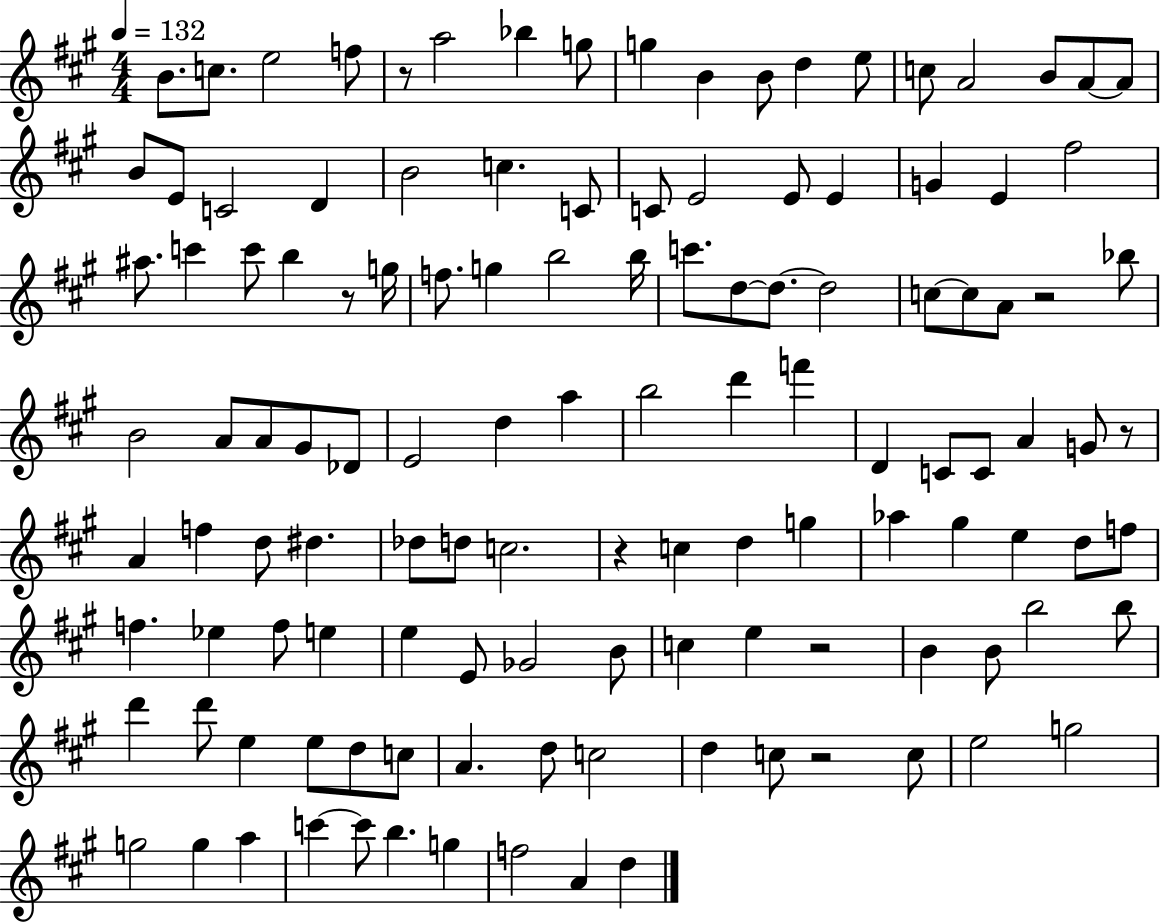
B4/e. C5/e. E5/h F5/e R/e A5/h Bb5/q G5/e G5/q B4/q B4/e D5/q E5/e C5/e A4/h B4/e A4/e A4/e B4/e E4/e C4/h D4/q B4/h C5/q. C4/e C4/e E4/h E4/e E4/q G4/q E4/q F#5/h A#5/e. C6/q C6/e B5/q R/e G5/s F5/e. G5/q B5/h B5/s C6/e. D5/e D5/e. D5/h C5/e C5/e A4/e R/h Bb5/e B4/h A4/e A4/e G#4/e Db4/e E4/h D5/q A5/q B5/h D6/q F6/q D4/q C4/e C4/e A4/q G4/e R/e A4/q F5/q D5/e D#5/q. Db5/e D5/e C5/h. R/q C5/q D5/q G5/q Ab5/q G#5/q E5/q D5/e F5/e F5/q. Eb5/q F5/e E5/q E5/q E4/e Gb4/h B4/e C5/q E5/q R/h B4/q B4/e B5/h B5/e D6/q D6/e E5/q E5/e D5/e C5/e A4/q. D5/e C5/h D5/q C5/e R/h C5/e E5/h G5/h G5/h G5/q A5/q C6/q C6/e B5/q. G5/q F5/h A4/q D5/q